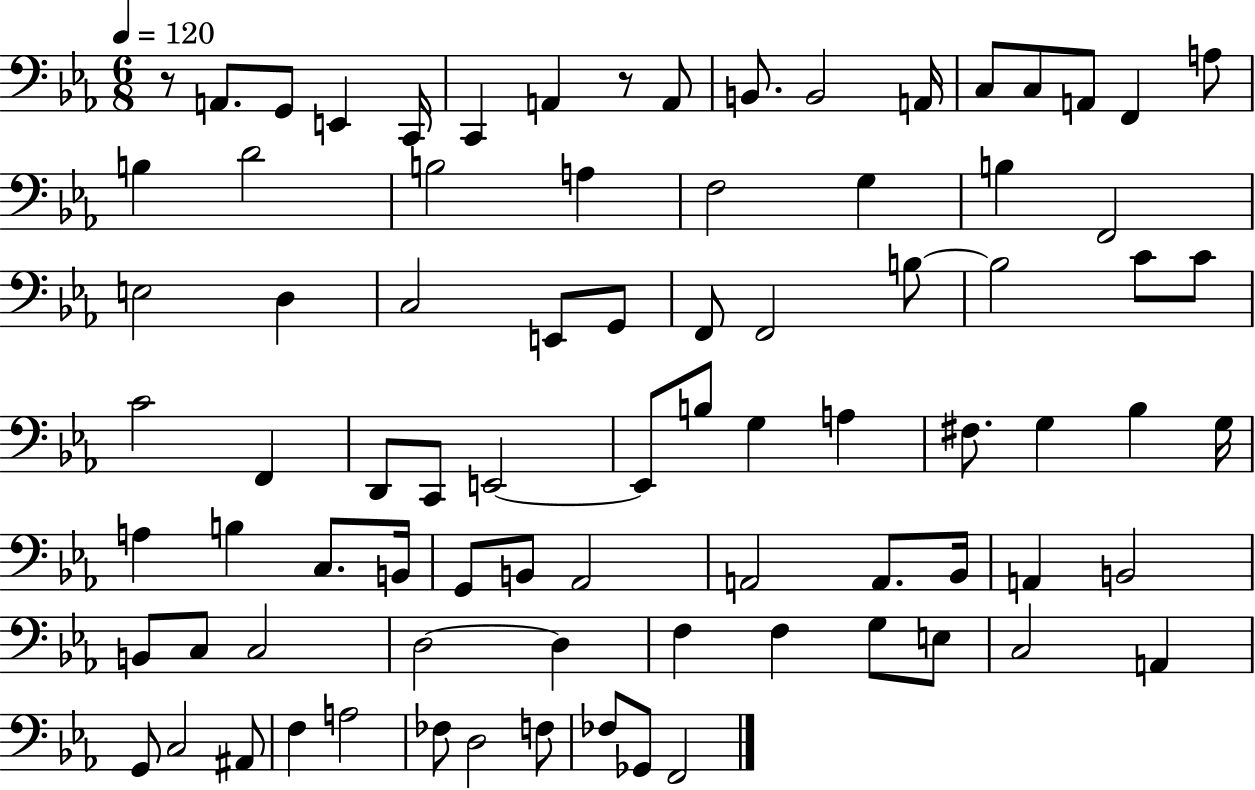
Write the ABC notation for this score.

X:1
T:
M:6/8
L:1/8
Q:1/4=120
K:Eb clef=bass
z =A,,3/2 G,, =E,,2 C,,/2 | C,,2 =A,,2 z =A,, | =B,,3/2 =B,,4 =A,,/2 | C, C, =A,, F,,2 =A, |
=B,2 D4 | =B,4 =A,2 | F,4 G,2 | =B,2 F,,4 |
=E,4 D,2 | C,4 =E,, G,, | F,, F,,4 =B,- | =B,4 C C |
C4 F,,2 | D,, C,, =E,,4- | =E,, =B, G,2 =A,2 | ^F,3/2 G,2 B,2 G,/2 |
=A,2 =B,2 C,3/2 =B,,/2 | G,, =B,, A,,4 | =A,,4 =A,,3/2 B,,/2 | =A,,2 =B,,4 |
=B,, C, C,4 | D,4- D,2 | F,2 F,2 G, =E, | C,4 =A,,2 |
G,, C,4 ^A,, | F,2 =A,4 | _F, D,4 =F, | _F, _G,, =F,,4 |]